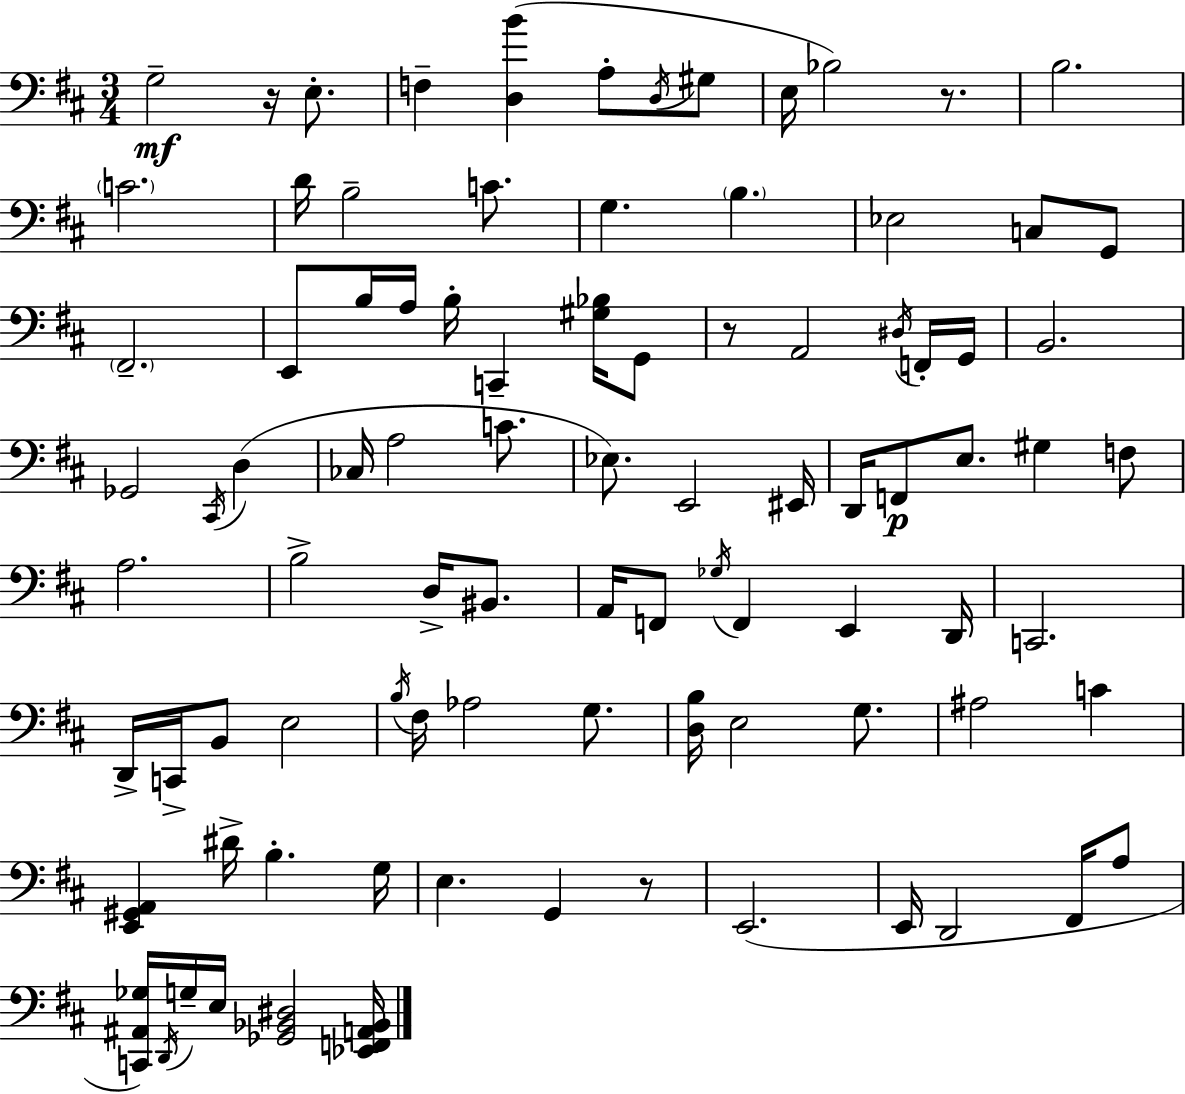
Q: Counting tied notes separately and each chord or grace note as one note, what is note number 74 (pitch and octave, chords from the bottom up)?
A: G3